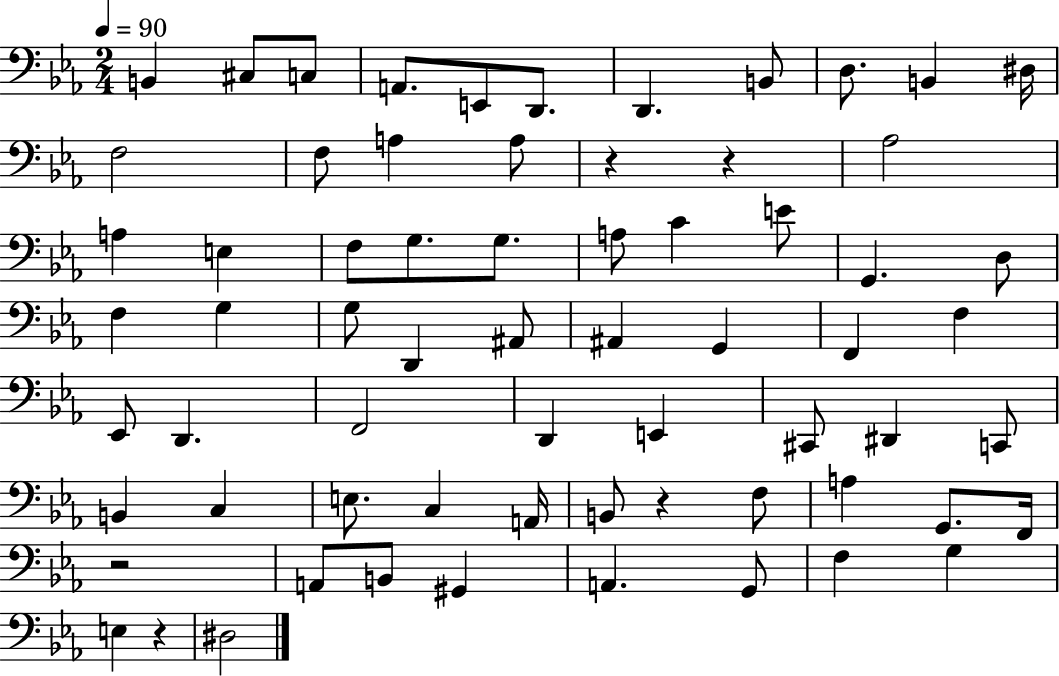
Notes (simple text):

B2/q C#3/e C3/e A2/e. E2/e D2/e. D2/q. B2/e D3/e. B2/q D#3/s F3/h F3/e A3/q A3/e R/q R/q Ab3/h A3/q E3/q F3/e G3/e. G3/e. A3/e C4/q E4/e G2/q. D3/e F3/q G3/q G3/e D2/q A#2/e A#2/q G2/q F2/q F3/q Eb2/e D2/q. F2/h D2/q E2/q C#2/e D#2/q C2/e B2/q C3/q E3/e. C3/q A2/s B2/e R/q F3/e A3/q G2/e. F2/s R/h A2/e B2/e G#2/q A2/q. G2/e F3/q G3/q E3/q R/q D#3/h